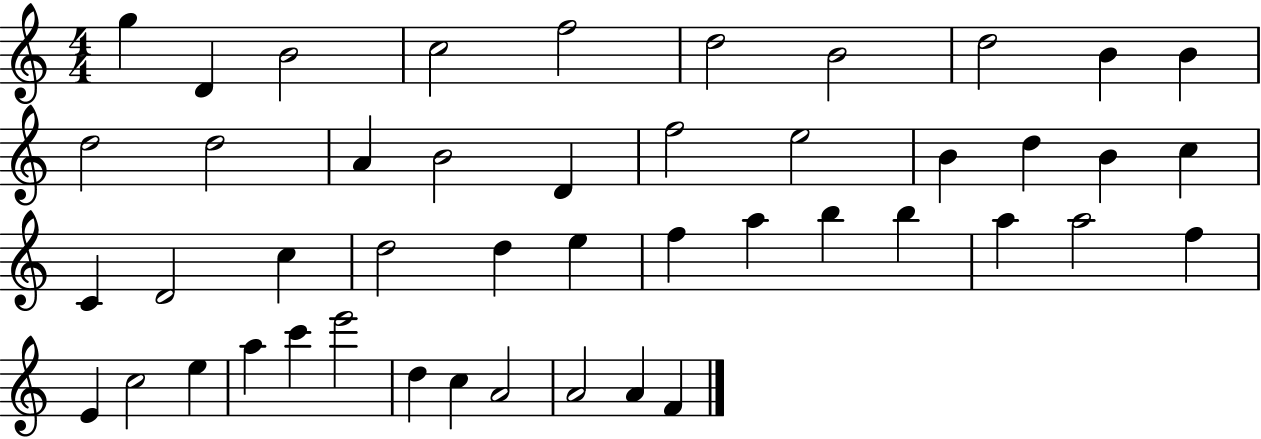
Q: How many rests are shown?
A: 0